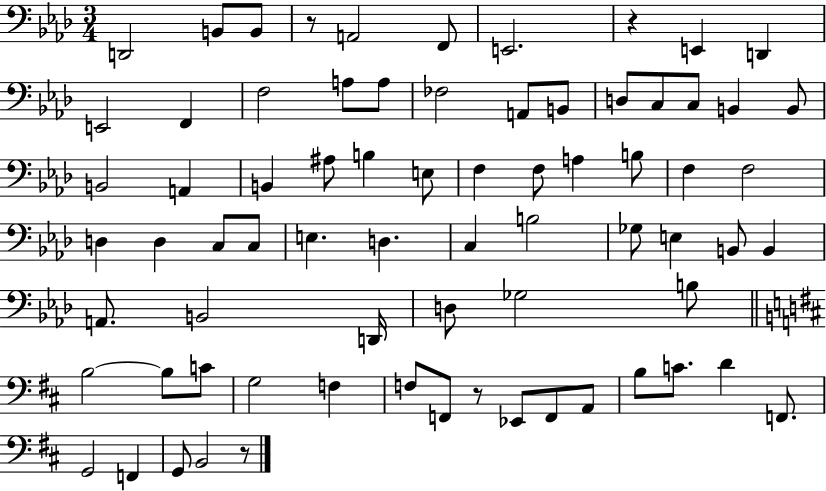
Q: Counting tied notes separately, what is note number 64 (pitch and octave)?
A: D4